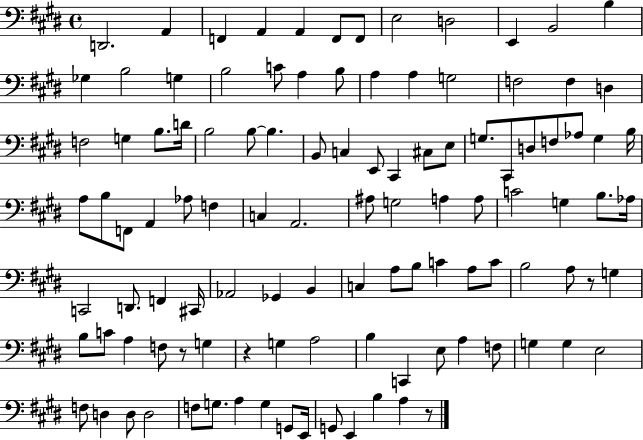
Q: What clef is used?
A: bass